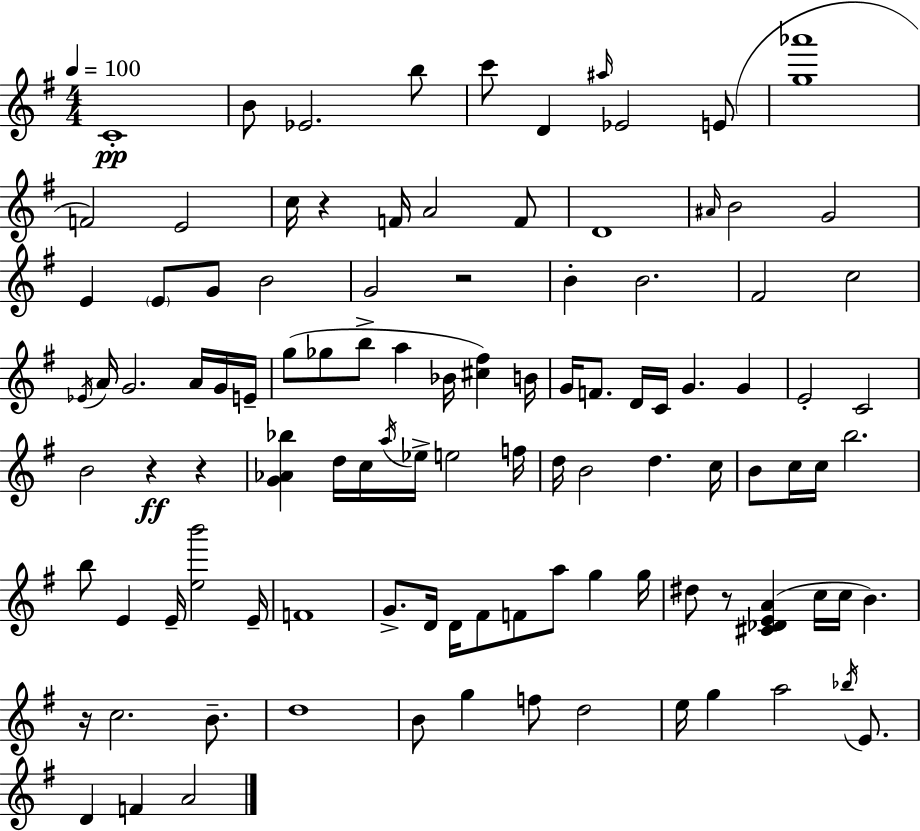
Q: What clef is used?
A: treble